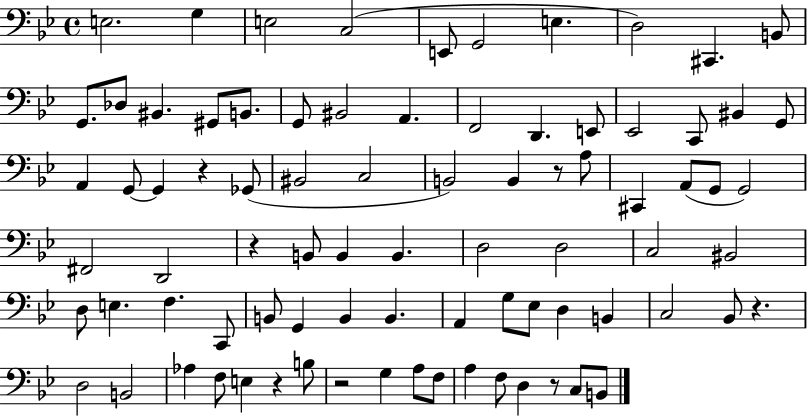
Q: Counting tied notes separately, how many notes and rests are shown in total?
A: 83